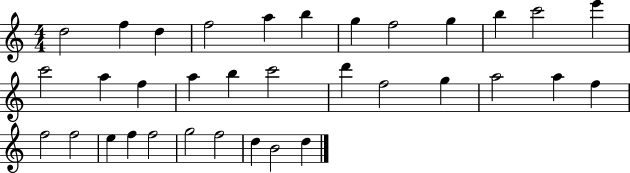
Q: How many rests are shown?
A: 0